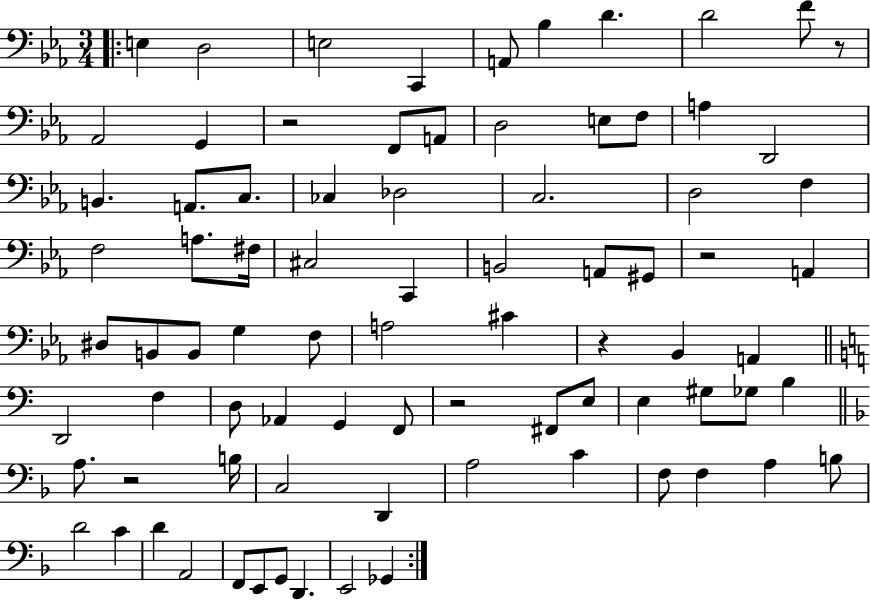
{
  \clef bass
  \numericTimeSignature
  \time 3/4
  \key ees \major
  \repeat volta 2 { \bar ".|:" e4 d2 | e2 c,4 | a,8 bes4 d'4. | d'2 f'8 r8 | \break aes,2 g,4 | r2 f,8 a,8 | d2 e8 f8 | a4 d,2 | \break b,4. a,8. c8. | ces4 des2 | c2. | d2 f4 | \break f2 a8. fis16 | cis2 c,4 | b,2 a,8 gis,8 | r2 a,4 | \break dis8 b,8 b,8 g4 f8 | a2 cis'4 | r4 bes,4 a,4 | \bar "||" \break \key c \major d,2 f4 | d8 aes,4 g,4 f,8 | r2 fis,8 e8 | e4 gis8 ges8 b4 | \break \bar "||" \break \key d \minor a8. r2 b16 | c2 d,4 | a2 c'4 | f8 f4 a4 b8 | \break d'2 c'4 | d'4 a,2 | f,8 e,8 g,8 d,4. | e,2 ges,4 | \break }
}